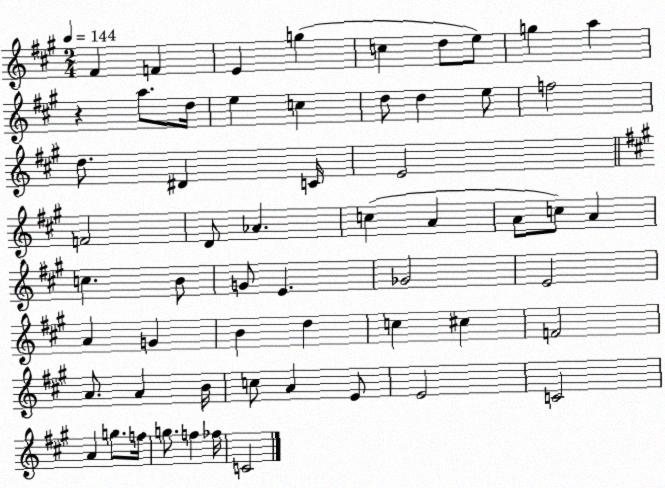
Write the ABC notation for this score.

X:1
T:
M:2/4
L:1/8
Q:1/4=144
K:A
F2 =F2 | E2 (=g2 | =c2 d e) | =g2 a2 |
z2 a3/2 d/2 | e2 =c2 | d d2 e | =f4 |
d3/2 ^D2 =C/2 | E4 ||
K:A
=F4 | D _A3 | (=c2 A2 | A =c) A2 |
=c3 B | =G E3 | _G4 | E4 |
A2 =G2 | B2 d2 | =c2 ^c2 | =F4 |
A3/2 A2 B/2 | =c A2 E | E4 | =C4 |
A2 =g3/2 =f/2 | =g3/2 =f2 _f/2 | =C4 |]